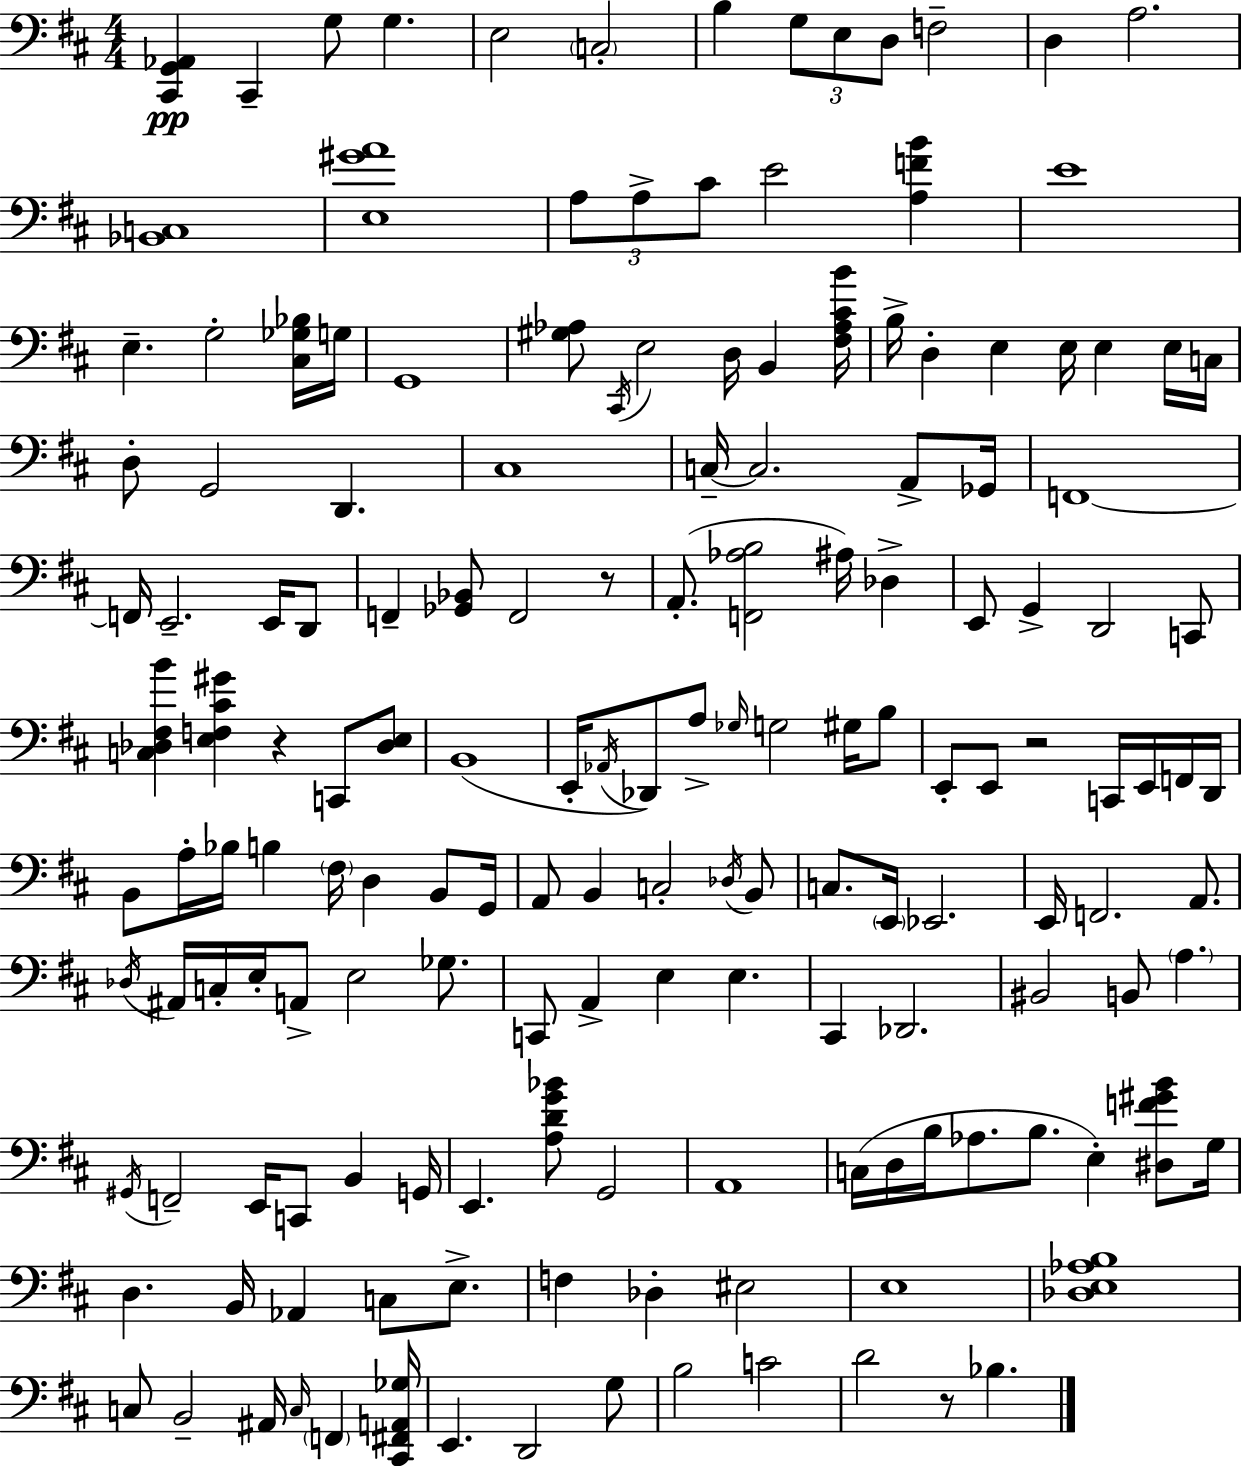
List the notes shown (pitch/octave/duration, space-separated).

[C#2,G2,Ab2]/q C#2/q G3/e G3/q. E3/h C3/h B3/q 3(G3/e E3/e D3/e) F3/h D3/q A3/h. [Bb2,C3]/w [E3,G#4,A4]/w 3(A3/e A3/e C#4/e) E4/h [A3,F4,B4]/q E4/w E3/q. G3/h [C#3,Gb3,Bb3]/s G3/s G2/w [G#3,Ab3]/e {C#2/s} E3/h D3/s B2/q [F#3,Ab3,C#4,B4]/s B3/s D3/q E3/q E3/s E3/q E3/s C3/s D3/e G2/h D2/q. C#3/w C3/s C3/h. A2/e Gb2/s F2/w F2/s E2/h. E2/s D2/e F2/q [Gb2,Bb2]/e F2/h R/e A2/e. [F2,Ab3,B3]/h A#3/s Db3/q E2/e G2/q D2/h C2/e [C3,Db3,F#3,B4]/q [E3,F3,C#4,G#4]/q R/q C2/e [Db3,E3]/e B2/w E2/s {Ab2/s} Db2/e A3/e {Gb3/s} G3/h G#3/s B3/e E2/e E2/e R/h C2/s E2/s F2/s D2/s B2/e A3/s Bb3/s B3/q F#3/s D3/q B2/e G2/s A2/e B2/q C3/h {Db3/s} B2/e C3/e. E2/s Eb2/h. E2/s F2/h. A2/e. {Db3/s} A#2/s C3/s E3/s A2/e E3/h Gb3/e. C2/e A2/q E3/q E3/q. C#2/q Db2/h. B#2/h B2/e A3/q. {G#2/s} F2/h E2/s C2/e B2/q G2/s E2/q. [A3,D4,G4,Bb4]/e G2/h A2/w C3/s D3/s B3/s Ab3/e. B3/e. E3/q [D#3,F4,G#4,B4]/e G3/s D3/q. B2/s Ab2/q C3/e E3/e. F3/q Db3/q E#3/h E3/w [Db3,E3,Ab3,B3]/w C3/e B2/h A#2/s {C3/s} F2/q [C#2,F#2,A2,Gb3]/s E2/q. D2/h G3/e B3/h C4/h D4/h R/e Bb3/q.